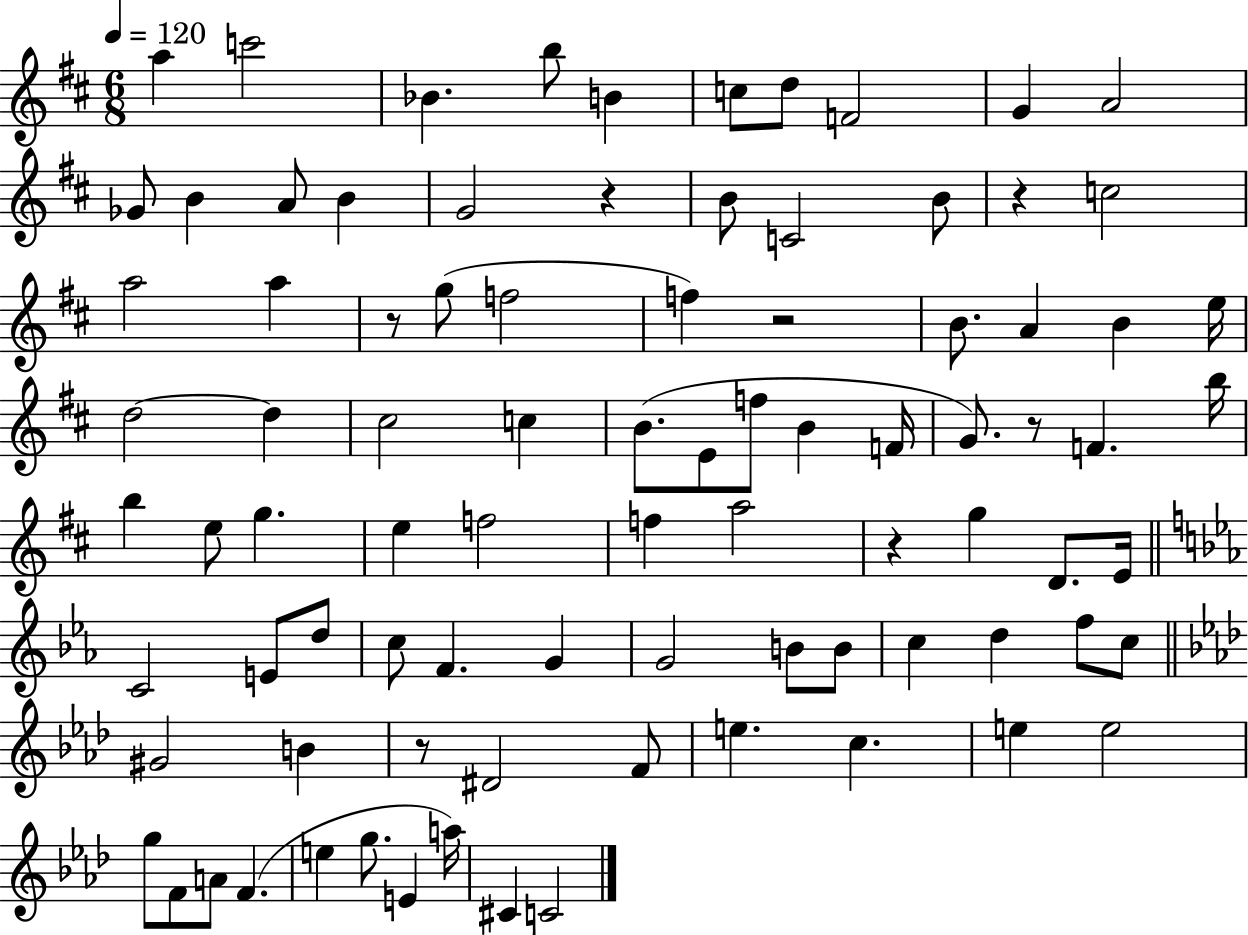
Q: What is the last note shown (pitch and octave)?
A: C4